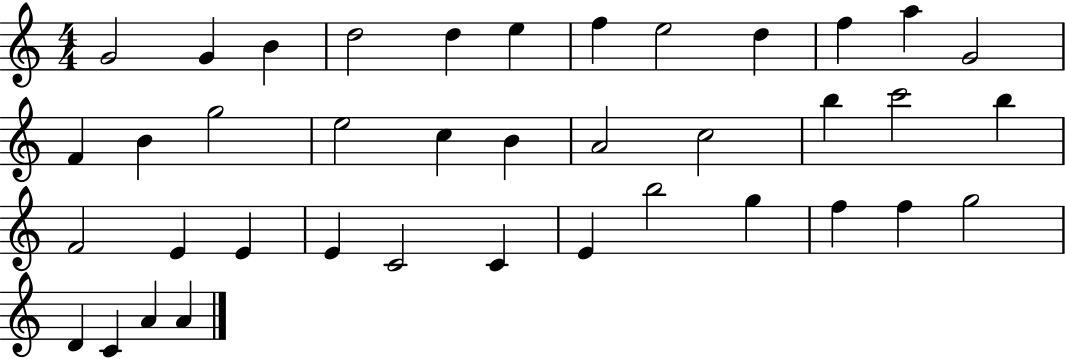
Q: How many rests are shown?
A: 0